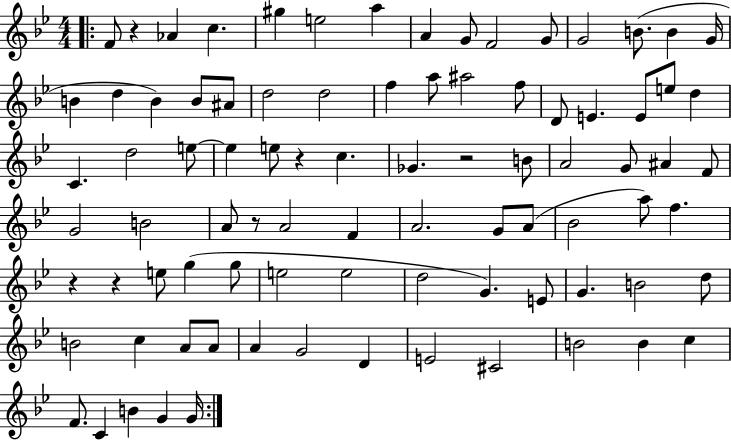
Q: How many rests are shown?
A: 6